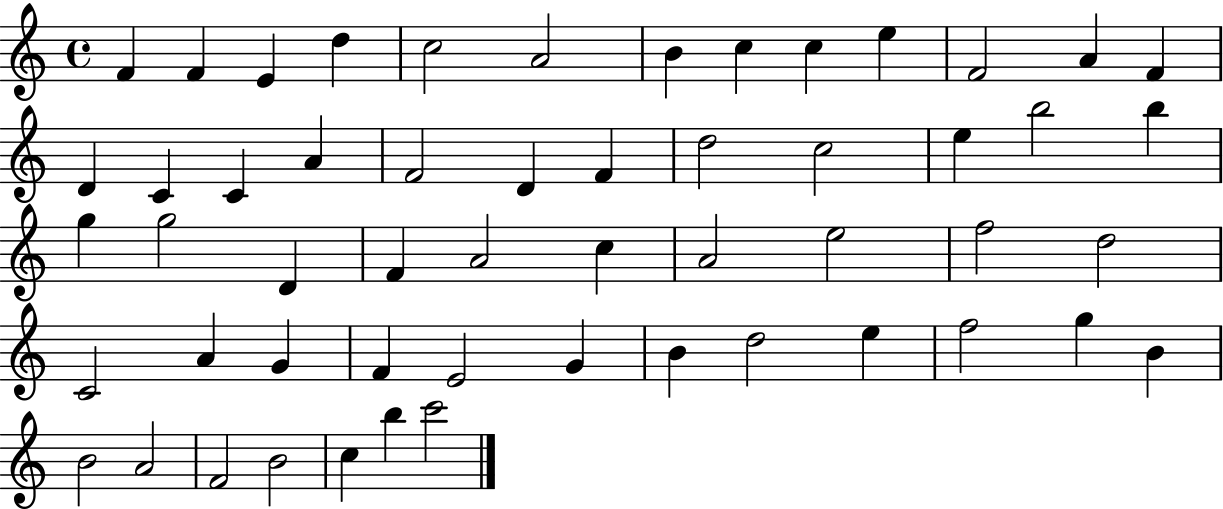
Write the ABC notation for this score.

X:1
T:
M:C
L:1/8
K:C
F2 F2 E2 d2 | c4 A4 | B2 c2 c2 e2 | F4 A2 F2 |
D2 C2 C2 A2 | F4 D2 F2 | d4 c4 | e2 b4 b2 |
g2 g4 D2 | F2 A4 c2 | A4 e4 | f4 d4 |
C4 A2 G2 | F2 E4 G2 | B2 d4 e2 | f4 g2 B2 |
B4 A4 | F4 B4 | c2 b2 c'4 |]